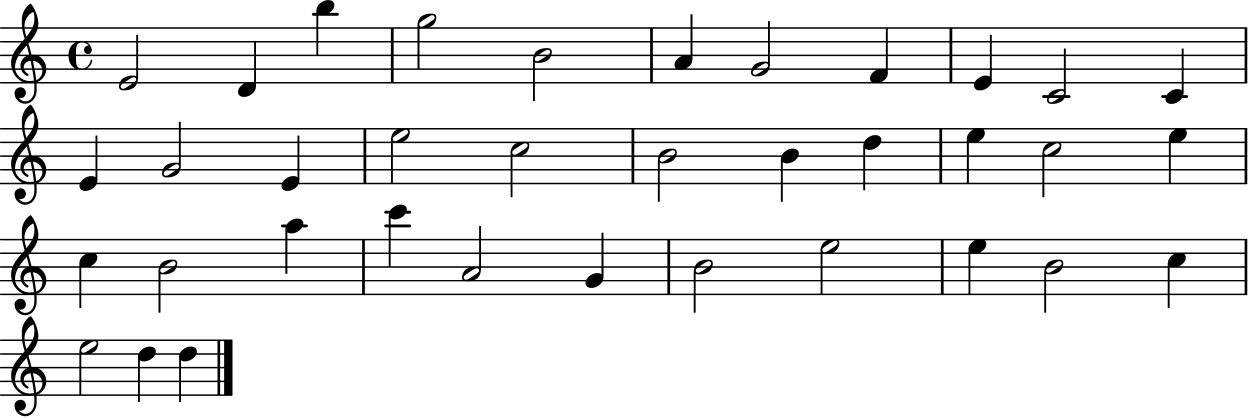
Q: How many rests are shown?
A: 0